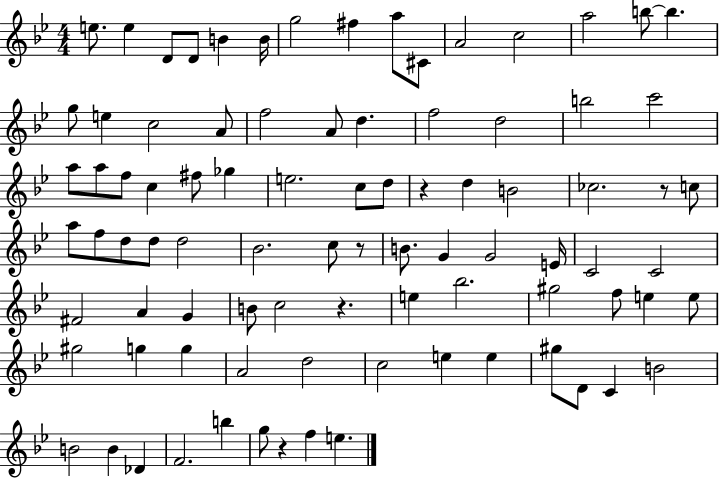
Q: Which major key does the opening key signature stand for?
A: Bb major